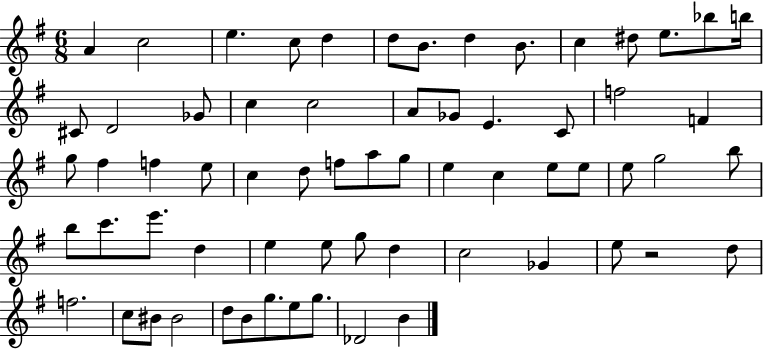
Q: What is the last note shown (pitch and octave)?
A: B4